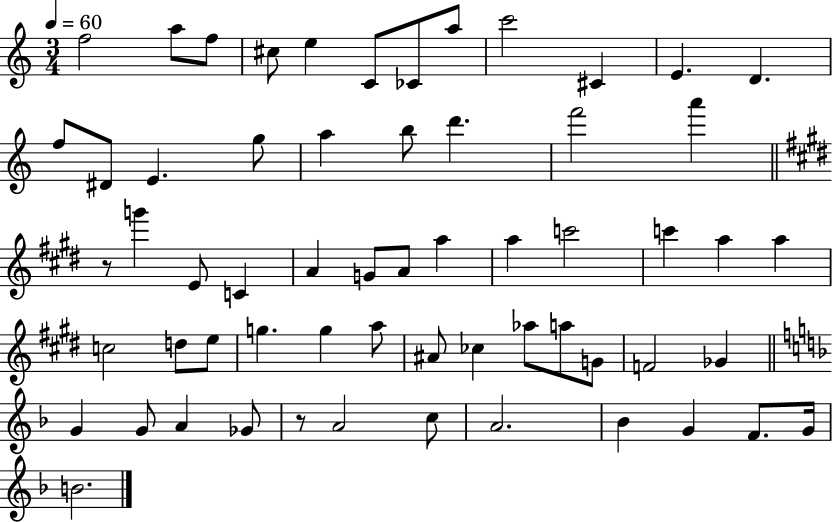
X:1
T:
M:3/4
L:1/8
Q:1/4=60
K:C
f4 a f | ^c e2 =C _C a | c'4 ^C2 | E3 D3 |
f ^D E3 g | a2 b d'3 | f'4 a'2 ||
K:E
z =g'2 E =C2 | A2 =G A a2 | a2 =c'4 | =c'2 a2 a2 |
=c4 =d e | =g3 =g2 a | ^A _c2 _a =a =G | =F4 _G2 ||
K:F
G2 G A2 _G | z A4 c | A6 | B2 G2 F3/2 G/2 |
=B6 |]